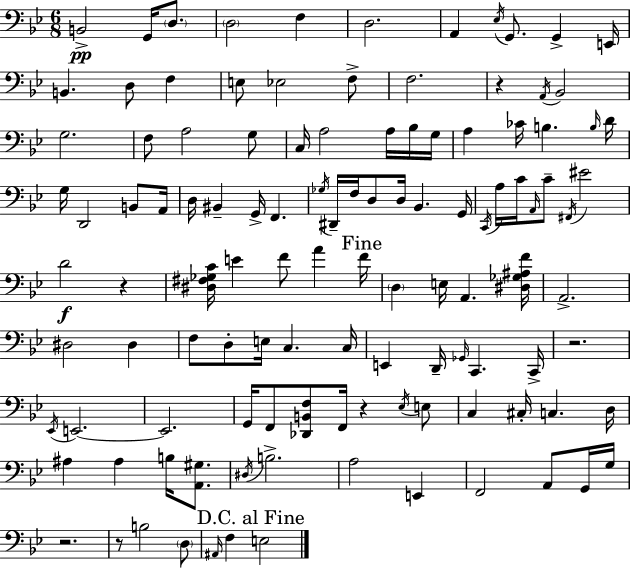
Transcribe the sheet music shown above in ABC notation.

X:1
T:
M:6/8
L:1/8
K:Gm clef=bass
!pp!!accent!=B,,4 G,,/2 D,3/2 | D,4 F,2 | D,6 | A,,2 {/E,/2} G,,3/2 !accent!G,,2 =E,,/2 |
=B,,3 D, F,2 | =E, _E,4 !accent!F, | F,6 | z2 {/A,,/2} B,,4 |
G,6 | F, A,4 G, | C,/2 A,4 A,/2 B,/2 G,/2 | A,2 _C/2 =B,3 {=B,/2} D/2 |
G,/2 D,,4 =B,, A,,/2 | D,/2 !tenuto!^B,,2 !accent!G,,/2 F,,3 | {/_G,/2} !tenuto!^D,,/2 F,/2 =D, =D,/2 B,,3 =G,,/2 | {/C,,/2} A,/2 C/2 {A,,/2} !tenuto!C {/^F,,/2} ^E4 |
!f!D4 z2 | [^D,^F,_G,C]/2 =E2 =F A2 =F/2 "^Fine"| D,2 =E,/2 A,,3 [^D,_G,^A,F]/2 | !accent!A,,6 |
^D,4 ^D,2 | F, .D, =E,/2 C,3 C,/2 | =E,,2 !tenuto!D,,/2 {_G,,/2} C,,3 !accent!C,,/2 | z6 |
{/E,,/2} =E,,6- | =E,,6 | G,,/2 F,, [_D,,=B,,F,] F,,/2 z2 {/E,/2} =E, | C,2 .^C,/2 =C,3 D,/2 |
^A,2 ^A,2 =B,/2 [=A,,^G,]3/2 | {/^D,/2} !accent!=B,6 | A,4 =E,,2 | F,,4 A,, G,,/2 G,/2 |
z6 | z =B,4 D, | {^A,,/2} F,2 =E,4 "^D.C. al Fine"|]